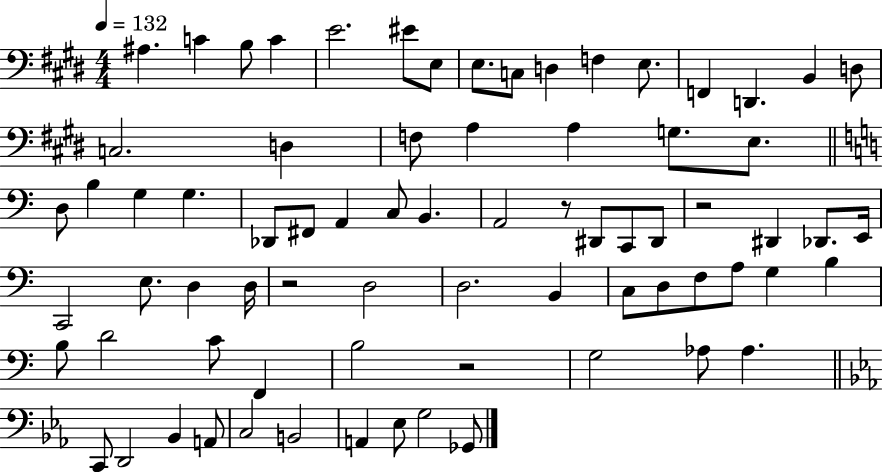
{
  \clef bass
  \numericTimeSignature
  \time 4/4
  \key e \major
  \tempo 4 = 132
  ais4. c'4 b8 c'4 | e'2. eis'8 e8 | e8. c8 d4 f4 e8. | f,4 d,4. b,4 d8 | \break c2. d4 | f8 a4 a4 g8. e8. | \bar "||" \break \key a \minor d8 b4 g4 g4. | des,8 fis,8 a,4 c8 b,4. | a,2 r8 dis,8 c,8 dis,8 | r2 dis,4 des,8. e,16 | \break c,2 e8. d4 d16 | r2 d2 | d2. b,4 | c8 d8 f8 a8 g4 b4 | \break b8 d'2 c'8 f,4 | b2 r2 | g2 aes8 aes4. | \bar "||" \break \key ees \major c,8 d,2 bes,4 a,8 | c2 b,2 | a,4 ees8 g2 ges,8 | \bar "|."
}